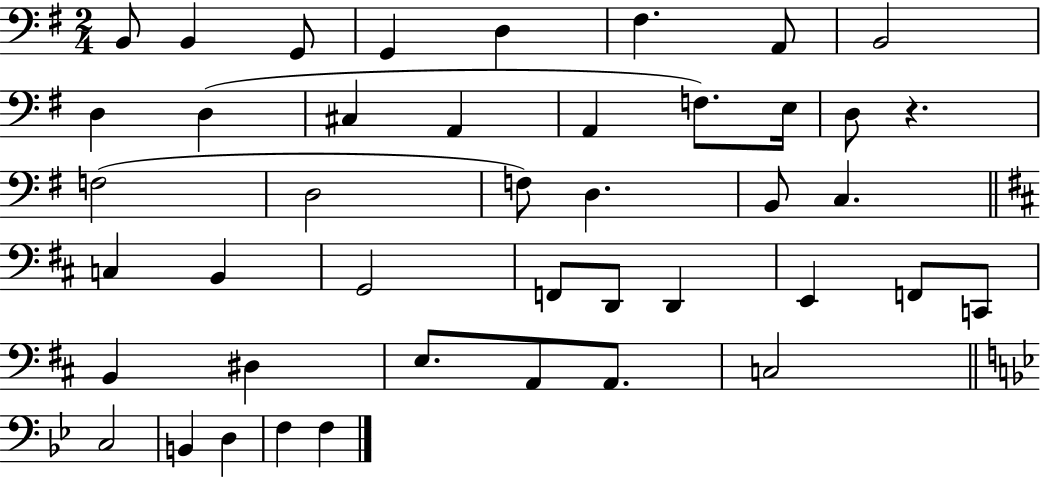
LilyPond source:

{
  \clef bass
  \numericTimeSignature
  \time 2/4
  \key g \major
  b,8 b,4 g,8 | g,4 d4 | fis4. a,8 | b,2 | \break d4 d4( | cis4 a,4 | a,4 f8.) e16 | d8 r4. | \break f2( | d2 | f8) d4. | b,8 c4. | \break \bar "||" \break \key d \major c4 b,4 | g,2 | f,8 d,8 d,4 | e,4 f,8 c,8 | \break b,4 dis4 | e8. a,8 a,8. | c2 | \bar "||" \break \key bes \major c2 | b,4 d4 | f4 f4 | \bar "|."
}